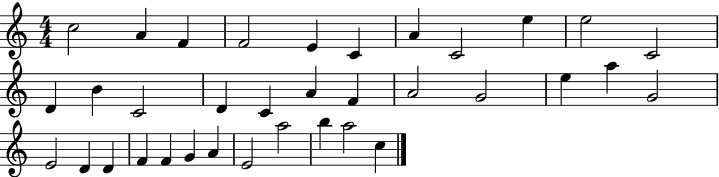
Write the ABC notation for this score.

X:1
T:
M:4/4
L:1/8
K:C
c4 A2 F2 | F4 E2 C2 | A2 C4 e2 | e4 C4 |
D2 B2 C4 | D2 C2 A2 F2 | A4 G4 | e2 a2 G4 |
E4 D2 D2 | F2 F2 G2 A2 | E4 a4 | b2 a4 c2 |]